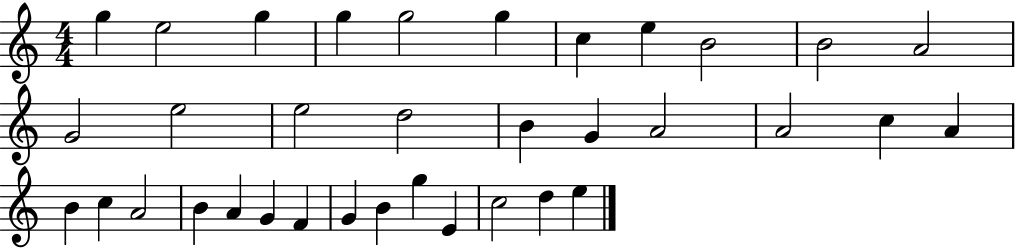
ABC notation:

X:1
T:
M:4/4
L:1/8
K:C
g2 e4 g2 | g2 g4 g2 | c2 e2 B4 | B4 A4 |
G4 e4 | e4 d4 | B2 G2 A4 | A4 c2 A2 |
B2 c2 A4 | B2 A2 G2 F2 | G2 B2 g2 E2 | c4 d2 e2 |]